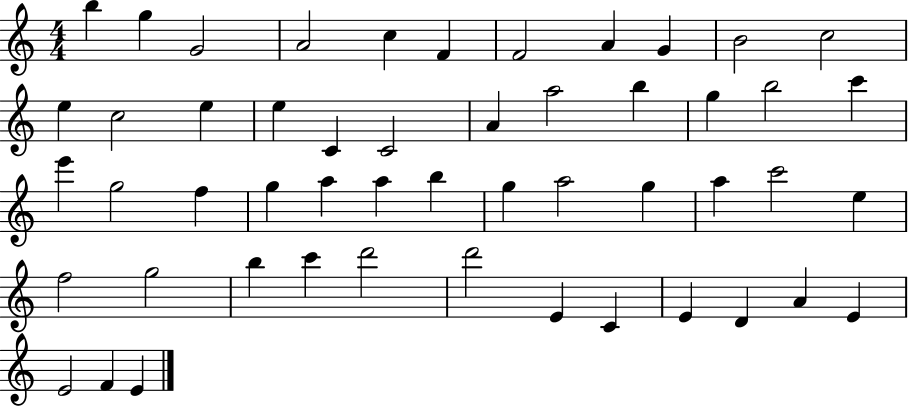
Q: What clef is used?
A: treble